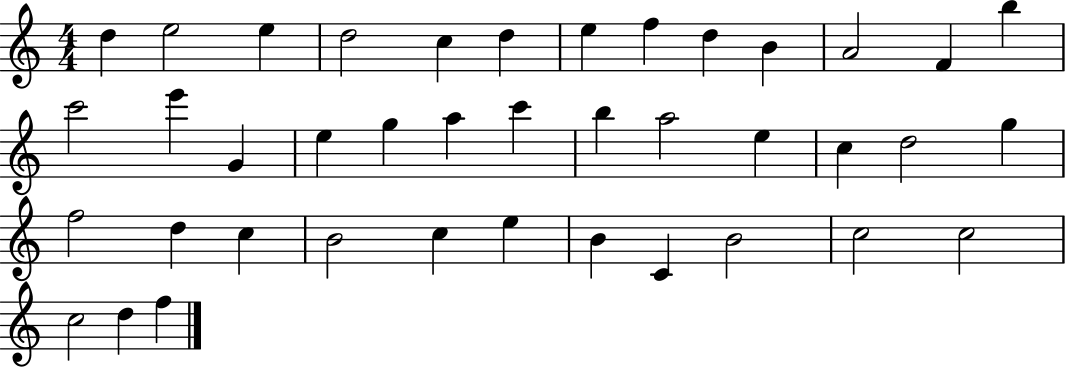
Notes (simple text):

D5/q E5/h E5/q D5/h C5/q D5/q E5/q F5/q D5/q B4/q A4/h F4/q B5/q C6/h E6/q G4/q E5/q G5/q A5/q C6/q B5/q A5/h E5/q C5/q D5/h G5/q F5/h D5/q C5/q B4/h C5/q E5/q B4/q C4/q B4/h C5/h C5/h C5/h D5/q F5/q